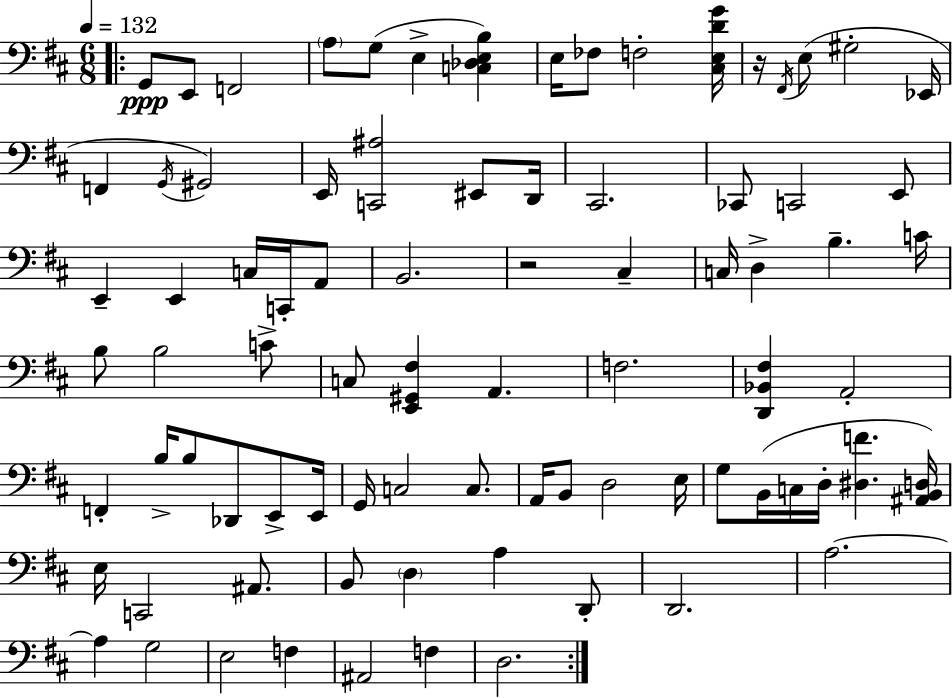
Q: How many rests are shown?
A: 2